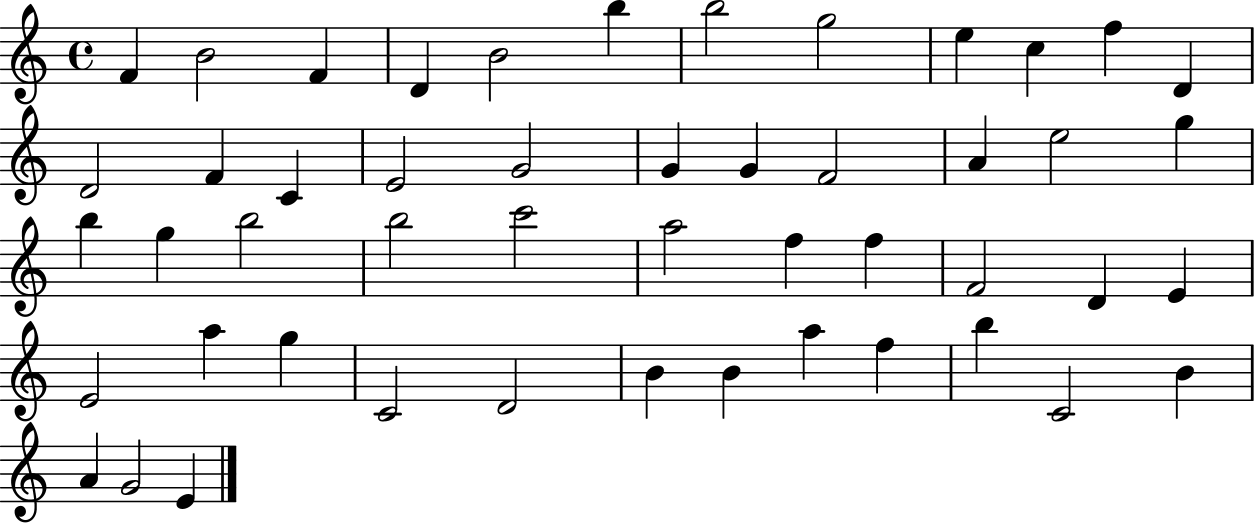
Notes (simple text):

F4/q B4/h F4/q D4/q B4/h B5/q B5/h G5/h E5/q C5/q F5/q D4/q D4/h F4/q C4/q E4/h G4/h G4/q G4/q F4/h A4/q E5/h G5/q B5/q G5/q B5/h B5/h C6/h A5/h F5/q F5/q F4/h D4/q E4/q E4/h A5/q G5/q C4/h D4/h B4/q B4/q A5/q F5/q B5/q C4/h B4/q A4/q G4/h E4/q